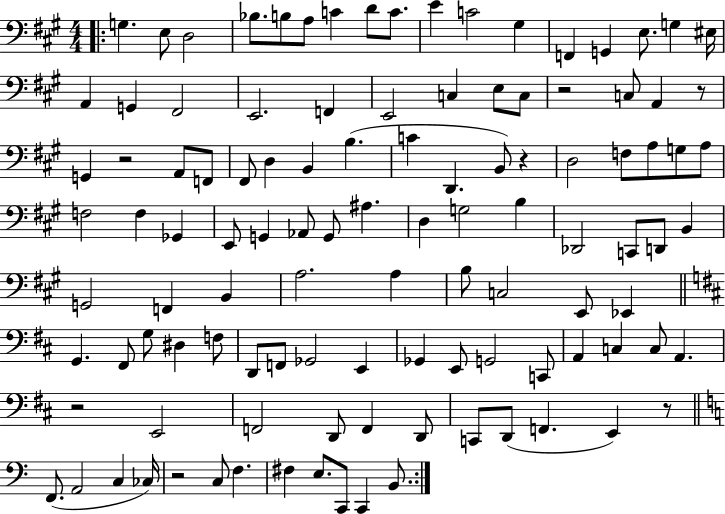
X:1
T:
M:4/4
L:1/8
K:A clef=bass
|: =G,3 E, D,4 | _B,3/2 =B, A, =C2 D =C3/2 | E2 =C4 G,2 | =F,,2 =G,,2 E,3/2 =G,2 ^E,/2 |
A,,2 =G,,2 F,,4 | E,,6 =F,,2 | E,,4 =C,2 E, =C, | z4 =C, A,,2 z |
=G,,2 z4 A,, =F,, | F,, D,2 B,,2 (B,3 | =C2 D,,3 B,,) z2 | D,4 =F, A, =G, A, |
=F,4 =F,2 _G,,2 | E,, =G,,2 _A,, =G,, ^A,3 | D,2 =G,4 B,2 | _D,,4 =C,, =D,, B,,2 |
=G,,4 =F,,2 B,,2 | A,6 A,2 | B, =C,4 E,, _E,,2 ||
K:D clef=bass
G,,3 F,, G, ^D,2 =F, | D,, =F,, _G,,4 E,,2 | _G,,2 E,, =G,,4 =C,, | A,,2 =C,2 =C, A,,3 |
z4 E,,4 | =F,,4 D,, =F,,2 D,, | =C,, (D,, =F,,3 E,,2) z ||
K:C clef=bass
(F,,3/2 A,,4 C,2 _C,/2) | z4 C, F,3 | ^F,2 E,3/2 C,, C,,2 B,,3/2 :|